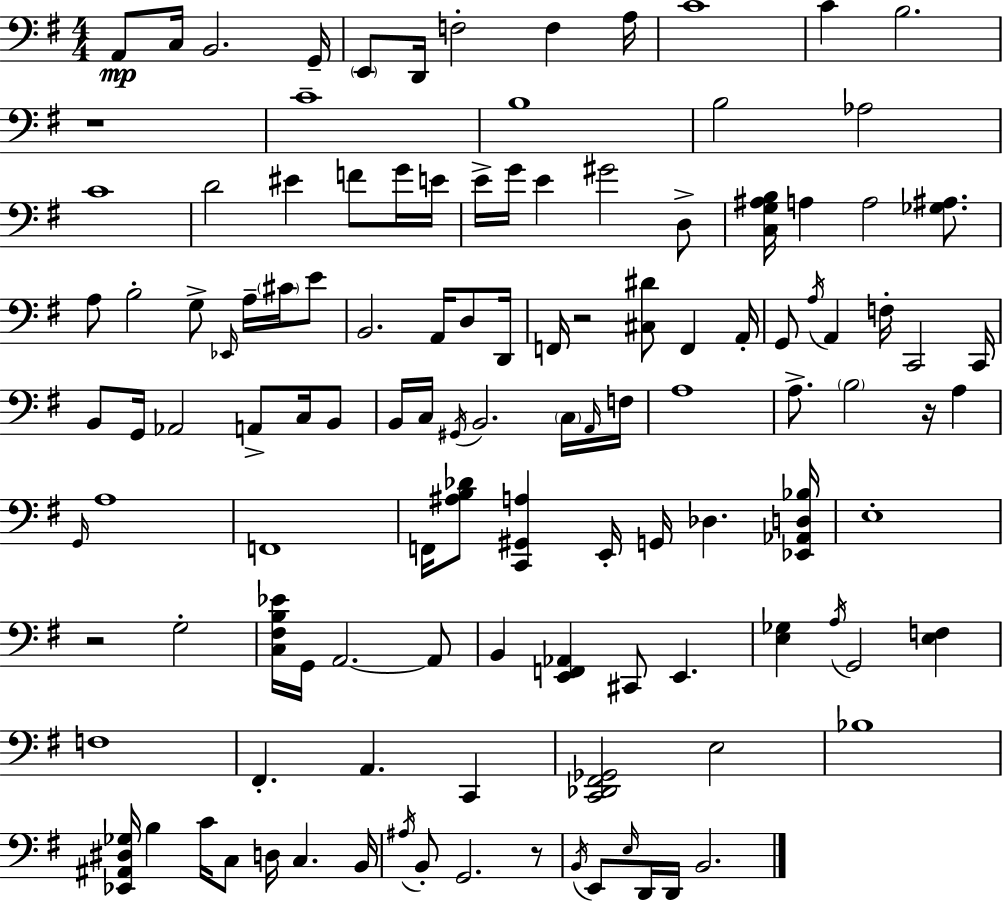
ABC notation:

X:1
T:
M:4/4
L:1/8
K:Em clef=bass
!mp!A,, C,/2 B,,6 !tenuto!G,,/2 | E,, D,,/2 .=F,4 =F,2 A,/2 | C8 | C2 B,6 |
z8 | !tenuto!C8 | B,8 | B,4 _A,4 |
C8 | D4 ^E2 =F G/2 =E/2 | !accent!E/2 G/2 E2 ^G4 !accent!D, | [C,G,^A,B,]/2 =A,2 =A,4 [_G,^A,]3/2 |
A, .B,4 !accent!G, {_E,,/2} !tenuto!A,/2 ^C/2 =E | B,,6 A,,/2 D, D,,/2 | =F,,/2 z4 [^C,^D] =F,,2 .A,,/2 | G,, {/A,/2} A,,2 .=F,/2 C,,4 C,,/2 |
B,, G,,/2 _A,,4 !accent!=A,, C,/2 B,, | B,,/2 C,/2 {/^G,,/2} B,,6 C,/2 {A,,/2} =F,/2 | A,8 | !accent!A,3/2 B,4 z/2 A,2 |
{G,,/2} A,8 | =F,,8 | =F,,/2 [^A,B,_D] [C,,^G,,=A,]2 .E,,/2 =G,,/2 _D,3 [_E,,_A,,=D,_B,]/2 | .E,8 |
z4 .G,4 | [C,F,B,_E]/2 G,,/2 A,,6- A,, | B,,2 [E,,=F,,_A,,]2 ^C,, E,,3 | [E,_G,]2 {/A,/2} =G,,4 [E,=F,]2 |
=F,8 | .F,,3 A,,3 C,,2 | [C,,_D,,F,,_G,,]4 E,4 | _B,8 |
[_E,,^A,,^D,_G,]/2 B,2 C/2 C, =D,/2 C,3 B,,/2 | {/^A,/2} .B,, G,,6 z | {/B,,/2} E,, {E,/2} D,,/2 D,,/2 B,,6 |]